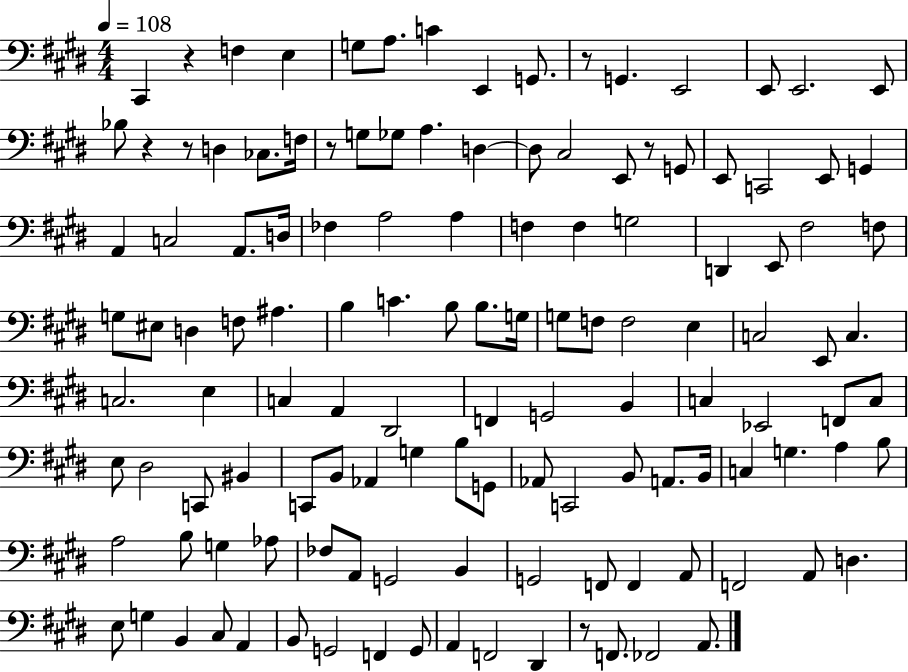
{
  \clef bass
  \numericTimeSignature
  \time 4/4
  \key e \major
  \tempo 4 = 108
  cis,4 r4 f4 e4 | g8 a8. c'4 e,4 g,8. | r8 g,4. e,2 | e,8 e,2. e,8 | \break bes8 r4 r8 d4 ces8. f16 | r8 g8 ges8 a4. d4~ | d8 cis2 e,8 r8 g,8 | e,8 c,2 e,8 g,4 | \break a,4 c2 a,8. d16 | fes4 a2 a4 | f4 f4 g2 | d,4 e,8 fis2 f8 | \break g8 eis8 d4 f8 ais4. | b4 c'4. b8 b8. g16 | g8 f8 f2 e4 | c2 e,8 c4. | \break c2. e4 | c4 a,4 dis,2 | f,4 g,2 b,4 | c4 ees,2 f,8 c8 | \break e8 dis2 c,8 bis,4 | c,8 b,8 aes,4 g4 b8 g,8 | aes,8 c,2 b,8 a,8. b,16 | c4 g4. a4 b8 | \break a2 b8 g4 aes8 | fes8 a,8 g,2 b,4 | g,2 f,8 f,4 a,8 | f,2 a,8 d4. | \break e8 g4 b,4 cis8 a,4 | b,8 g,2 f,4 g,8 | a,4 f,2 dis,4 | r8 f,8. fes,2 a,8. | \break \bar "|."
}